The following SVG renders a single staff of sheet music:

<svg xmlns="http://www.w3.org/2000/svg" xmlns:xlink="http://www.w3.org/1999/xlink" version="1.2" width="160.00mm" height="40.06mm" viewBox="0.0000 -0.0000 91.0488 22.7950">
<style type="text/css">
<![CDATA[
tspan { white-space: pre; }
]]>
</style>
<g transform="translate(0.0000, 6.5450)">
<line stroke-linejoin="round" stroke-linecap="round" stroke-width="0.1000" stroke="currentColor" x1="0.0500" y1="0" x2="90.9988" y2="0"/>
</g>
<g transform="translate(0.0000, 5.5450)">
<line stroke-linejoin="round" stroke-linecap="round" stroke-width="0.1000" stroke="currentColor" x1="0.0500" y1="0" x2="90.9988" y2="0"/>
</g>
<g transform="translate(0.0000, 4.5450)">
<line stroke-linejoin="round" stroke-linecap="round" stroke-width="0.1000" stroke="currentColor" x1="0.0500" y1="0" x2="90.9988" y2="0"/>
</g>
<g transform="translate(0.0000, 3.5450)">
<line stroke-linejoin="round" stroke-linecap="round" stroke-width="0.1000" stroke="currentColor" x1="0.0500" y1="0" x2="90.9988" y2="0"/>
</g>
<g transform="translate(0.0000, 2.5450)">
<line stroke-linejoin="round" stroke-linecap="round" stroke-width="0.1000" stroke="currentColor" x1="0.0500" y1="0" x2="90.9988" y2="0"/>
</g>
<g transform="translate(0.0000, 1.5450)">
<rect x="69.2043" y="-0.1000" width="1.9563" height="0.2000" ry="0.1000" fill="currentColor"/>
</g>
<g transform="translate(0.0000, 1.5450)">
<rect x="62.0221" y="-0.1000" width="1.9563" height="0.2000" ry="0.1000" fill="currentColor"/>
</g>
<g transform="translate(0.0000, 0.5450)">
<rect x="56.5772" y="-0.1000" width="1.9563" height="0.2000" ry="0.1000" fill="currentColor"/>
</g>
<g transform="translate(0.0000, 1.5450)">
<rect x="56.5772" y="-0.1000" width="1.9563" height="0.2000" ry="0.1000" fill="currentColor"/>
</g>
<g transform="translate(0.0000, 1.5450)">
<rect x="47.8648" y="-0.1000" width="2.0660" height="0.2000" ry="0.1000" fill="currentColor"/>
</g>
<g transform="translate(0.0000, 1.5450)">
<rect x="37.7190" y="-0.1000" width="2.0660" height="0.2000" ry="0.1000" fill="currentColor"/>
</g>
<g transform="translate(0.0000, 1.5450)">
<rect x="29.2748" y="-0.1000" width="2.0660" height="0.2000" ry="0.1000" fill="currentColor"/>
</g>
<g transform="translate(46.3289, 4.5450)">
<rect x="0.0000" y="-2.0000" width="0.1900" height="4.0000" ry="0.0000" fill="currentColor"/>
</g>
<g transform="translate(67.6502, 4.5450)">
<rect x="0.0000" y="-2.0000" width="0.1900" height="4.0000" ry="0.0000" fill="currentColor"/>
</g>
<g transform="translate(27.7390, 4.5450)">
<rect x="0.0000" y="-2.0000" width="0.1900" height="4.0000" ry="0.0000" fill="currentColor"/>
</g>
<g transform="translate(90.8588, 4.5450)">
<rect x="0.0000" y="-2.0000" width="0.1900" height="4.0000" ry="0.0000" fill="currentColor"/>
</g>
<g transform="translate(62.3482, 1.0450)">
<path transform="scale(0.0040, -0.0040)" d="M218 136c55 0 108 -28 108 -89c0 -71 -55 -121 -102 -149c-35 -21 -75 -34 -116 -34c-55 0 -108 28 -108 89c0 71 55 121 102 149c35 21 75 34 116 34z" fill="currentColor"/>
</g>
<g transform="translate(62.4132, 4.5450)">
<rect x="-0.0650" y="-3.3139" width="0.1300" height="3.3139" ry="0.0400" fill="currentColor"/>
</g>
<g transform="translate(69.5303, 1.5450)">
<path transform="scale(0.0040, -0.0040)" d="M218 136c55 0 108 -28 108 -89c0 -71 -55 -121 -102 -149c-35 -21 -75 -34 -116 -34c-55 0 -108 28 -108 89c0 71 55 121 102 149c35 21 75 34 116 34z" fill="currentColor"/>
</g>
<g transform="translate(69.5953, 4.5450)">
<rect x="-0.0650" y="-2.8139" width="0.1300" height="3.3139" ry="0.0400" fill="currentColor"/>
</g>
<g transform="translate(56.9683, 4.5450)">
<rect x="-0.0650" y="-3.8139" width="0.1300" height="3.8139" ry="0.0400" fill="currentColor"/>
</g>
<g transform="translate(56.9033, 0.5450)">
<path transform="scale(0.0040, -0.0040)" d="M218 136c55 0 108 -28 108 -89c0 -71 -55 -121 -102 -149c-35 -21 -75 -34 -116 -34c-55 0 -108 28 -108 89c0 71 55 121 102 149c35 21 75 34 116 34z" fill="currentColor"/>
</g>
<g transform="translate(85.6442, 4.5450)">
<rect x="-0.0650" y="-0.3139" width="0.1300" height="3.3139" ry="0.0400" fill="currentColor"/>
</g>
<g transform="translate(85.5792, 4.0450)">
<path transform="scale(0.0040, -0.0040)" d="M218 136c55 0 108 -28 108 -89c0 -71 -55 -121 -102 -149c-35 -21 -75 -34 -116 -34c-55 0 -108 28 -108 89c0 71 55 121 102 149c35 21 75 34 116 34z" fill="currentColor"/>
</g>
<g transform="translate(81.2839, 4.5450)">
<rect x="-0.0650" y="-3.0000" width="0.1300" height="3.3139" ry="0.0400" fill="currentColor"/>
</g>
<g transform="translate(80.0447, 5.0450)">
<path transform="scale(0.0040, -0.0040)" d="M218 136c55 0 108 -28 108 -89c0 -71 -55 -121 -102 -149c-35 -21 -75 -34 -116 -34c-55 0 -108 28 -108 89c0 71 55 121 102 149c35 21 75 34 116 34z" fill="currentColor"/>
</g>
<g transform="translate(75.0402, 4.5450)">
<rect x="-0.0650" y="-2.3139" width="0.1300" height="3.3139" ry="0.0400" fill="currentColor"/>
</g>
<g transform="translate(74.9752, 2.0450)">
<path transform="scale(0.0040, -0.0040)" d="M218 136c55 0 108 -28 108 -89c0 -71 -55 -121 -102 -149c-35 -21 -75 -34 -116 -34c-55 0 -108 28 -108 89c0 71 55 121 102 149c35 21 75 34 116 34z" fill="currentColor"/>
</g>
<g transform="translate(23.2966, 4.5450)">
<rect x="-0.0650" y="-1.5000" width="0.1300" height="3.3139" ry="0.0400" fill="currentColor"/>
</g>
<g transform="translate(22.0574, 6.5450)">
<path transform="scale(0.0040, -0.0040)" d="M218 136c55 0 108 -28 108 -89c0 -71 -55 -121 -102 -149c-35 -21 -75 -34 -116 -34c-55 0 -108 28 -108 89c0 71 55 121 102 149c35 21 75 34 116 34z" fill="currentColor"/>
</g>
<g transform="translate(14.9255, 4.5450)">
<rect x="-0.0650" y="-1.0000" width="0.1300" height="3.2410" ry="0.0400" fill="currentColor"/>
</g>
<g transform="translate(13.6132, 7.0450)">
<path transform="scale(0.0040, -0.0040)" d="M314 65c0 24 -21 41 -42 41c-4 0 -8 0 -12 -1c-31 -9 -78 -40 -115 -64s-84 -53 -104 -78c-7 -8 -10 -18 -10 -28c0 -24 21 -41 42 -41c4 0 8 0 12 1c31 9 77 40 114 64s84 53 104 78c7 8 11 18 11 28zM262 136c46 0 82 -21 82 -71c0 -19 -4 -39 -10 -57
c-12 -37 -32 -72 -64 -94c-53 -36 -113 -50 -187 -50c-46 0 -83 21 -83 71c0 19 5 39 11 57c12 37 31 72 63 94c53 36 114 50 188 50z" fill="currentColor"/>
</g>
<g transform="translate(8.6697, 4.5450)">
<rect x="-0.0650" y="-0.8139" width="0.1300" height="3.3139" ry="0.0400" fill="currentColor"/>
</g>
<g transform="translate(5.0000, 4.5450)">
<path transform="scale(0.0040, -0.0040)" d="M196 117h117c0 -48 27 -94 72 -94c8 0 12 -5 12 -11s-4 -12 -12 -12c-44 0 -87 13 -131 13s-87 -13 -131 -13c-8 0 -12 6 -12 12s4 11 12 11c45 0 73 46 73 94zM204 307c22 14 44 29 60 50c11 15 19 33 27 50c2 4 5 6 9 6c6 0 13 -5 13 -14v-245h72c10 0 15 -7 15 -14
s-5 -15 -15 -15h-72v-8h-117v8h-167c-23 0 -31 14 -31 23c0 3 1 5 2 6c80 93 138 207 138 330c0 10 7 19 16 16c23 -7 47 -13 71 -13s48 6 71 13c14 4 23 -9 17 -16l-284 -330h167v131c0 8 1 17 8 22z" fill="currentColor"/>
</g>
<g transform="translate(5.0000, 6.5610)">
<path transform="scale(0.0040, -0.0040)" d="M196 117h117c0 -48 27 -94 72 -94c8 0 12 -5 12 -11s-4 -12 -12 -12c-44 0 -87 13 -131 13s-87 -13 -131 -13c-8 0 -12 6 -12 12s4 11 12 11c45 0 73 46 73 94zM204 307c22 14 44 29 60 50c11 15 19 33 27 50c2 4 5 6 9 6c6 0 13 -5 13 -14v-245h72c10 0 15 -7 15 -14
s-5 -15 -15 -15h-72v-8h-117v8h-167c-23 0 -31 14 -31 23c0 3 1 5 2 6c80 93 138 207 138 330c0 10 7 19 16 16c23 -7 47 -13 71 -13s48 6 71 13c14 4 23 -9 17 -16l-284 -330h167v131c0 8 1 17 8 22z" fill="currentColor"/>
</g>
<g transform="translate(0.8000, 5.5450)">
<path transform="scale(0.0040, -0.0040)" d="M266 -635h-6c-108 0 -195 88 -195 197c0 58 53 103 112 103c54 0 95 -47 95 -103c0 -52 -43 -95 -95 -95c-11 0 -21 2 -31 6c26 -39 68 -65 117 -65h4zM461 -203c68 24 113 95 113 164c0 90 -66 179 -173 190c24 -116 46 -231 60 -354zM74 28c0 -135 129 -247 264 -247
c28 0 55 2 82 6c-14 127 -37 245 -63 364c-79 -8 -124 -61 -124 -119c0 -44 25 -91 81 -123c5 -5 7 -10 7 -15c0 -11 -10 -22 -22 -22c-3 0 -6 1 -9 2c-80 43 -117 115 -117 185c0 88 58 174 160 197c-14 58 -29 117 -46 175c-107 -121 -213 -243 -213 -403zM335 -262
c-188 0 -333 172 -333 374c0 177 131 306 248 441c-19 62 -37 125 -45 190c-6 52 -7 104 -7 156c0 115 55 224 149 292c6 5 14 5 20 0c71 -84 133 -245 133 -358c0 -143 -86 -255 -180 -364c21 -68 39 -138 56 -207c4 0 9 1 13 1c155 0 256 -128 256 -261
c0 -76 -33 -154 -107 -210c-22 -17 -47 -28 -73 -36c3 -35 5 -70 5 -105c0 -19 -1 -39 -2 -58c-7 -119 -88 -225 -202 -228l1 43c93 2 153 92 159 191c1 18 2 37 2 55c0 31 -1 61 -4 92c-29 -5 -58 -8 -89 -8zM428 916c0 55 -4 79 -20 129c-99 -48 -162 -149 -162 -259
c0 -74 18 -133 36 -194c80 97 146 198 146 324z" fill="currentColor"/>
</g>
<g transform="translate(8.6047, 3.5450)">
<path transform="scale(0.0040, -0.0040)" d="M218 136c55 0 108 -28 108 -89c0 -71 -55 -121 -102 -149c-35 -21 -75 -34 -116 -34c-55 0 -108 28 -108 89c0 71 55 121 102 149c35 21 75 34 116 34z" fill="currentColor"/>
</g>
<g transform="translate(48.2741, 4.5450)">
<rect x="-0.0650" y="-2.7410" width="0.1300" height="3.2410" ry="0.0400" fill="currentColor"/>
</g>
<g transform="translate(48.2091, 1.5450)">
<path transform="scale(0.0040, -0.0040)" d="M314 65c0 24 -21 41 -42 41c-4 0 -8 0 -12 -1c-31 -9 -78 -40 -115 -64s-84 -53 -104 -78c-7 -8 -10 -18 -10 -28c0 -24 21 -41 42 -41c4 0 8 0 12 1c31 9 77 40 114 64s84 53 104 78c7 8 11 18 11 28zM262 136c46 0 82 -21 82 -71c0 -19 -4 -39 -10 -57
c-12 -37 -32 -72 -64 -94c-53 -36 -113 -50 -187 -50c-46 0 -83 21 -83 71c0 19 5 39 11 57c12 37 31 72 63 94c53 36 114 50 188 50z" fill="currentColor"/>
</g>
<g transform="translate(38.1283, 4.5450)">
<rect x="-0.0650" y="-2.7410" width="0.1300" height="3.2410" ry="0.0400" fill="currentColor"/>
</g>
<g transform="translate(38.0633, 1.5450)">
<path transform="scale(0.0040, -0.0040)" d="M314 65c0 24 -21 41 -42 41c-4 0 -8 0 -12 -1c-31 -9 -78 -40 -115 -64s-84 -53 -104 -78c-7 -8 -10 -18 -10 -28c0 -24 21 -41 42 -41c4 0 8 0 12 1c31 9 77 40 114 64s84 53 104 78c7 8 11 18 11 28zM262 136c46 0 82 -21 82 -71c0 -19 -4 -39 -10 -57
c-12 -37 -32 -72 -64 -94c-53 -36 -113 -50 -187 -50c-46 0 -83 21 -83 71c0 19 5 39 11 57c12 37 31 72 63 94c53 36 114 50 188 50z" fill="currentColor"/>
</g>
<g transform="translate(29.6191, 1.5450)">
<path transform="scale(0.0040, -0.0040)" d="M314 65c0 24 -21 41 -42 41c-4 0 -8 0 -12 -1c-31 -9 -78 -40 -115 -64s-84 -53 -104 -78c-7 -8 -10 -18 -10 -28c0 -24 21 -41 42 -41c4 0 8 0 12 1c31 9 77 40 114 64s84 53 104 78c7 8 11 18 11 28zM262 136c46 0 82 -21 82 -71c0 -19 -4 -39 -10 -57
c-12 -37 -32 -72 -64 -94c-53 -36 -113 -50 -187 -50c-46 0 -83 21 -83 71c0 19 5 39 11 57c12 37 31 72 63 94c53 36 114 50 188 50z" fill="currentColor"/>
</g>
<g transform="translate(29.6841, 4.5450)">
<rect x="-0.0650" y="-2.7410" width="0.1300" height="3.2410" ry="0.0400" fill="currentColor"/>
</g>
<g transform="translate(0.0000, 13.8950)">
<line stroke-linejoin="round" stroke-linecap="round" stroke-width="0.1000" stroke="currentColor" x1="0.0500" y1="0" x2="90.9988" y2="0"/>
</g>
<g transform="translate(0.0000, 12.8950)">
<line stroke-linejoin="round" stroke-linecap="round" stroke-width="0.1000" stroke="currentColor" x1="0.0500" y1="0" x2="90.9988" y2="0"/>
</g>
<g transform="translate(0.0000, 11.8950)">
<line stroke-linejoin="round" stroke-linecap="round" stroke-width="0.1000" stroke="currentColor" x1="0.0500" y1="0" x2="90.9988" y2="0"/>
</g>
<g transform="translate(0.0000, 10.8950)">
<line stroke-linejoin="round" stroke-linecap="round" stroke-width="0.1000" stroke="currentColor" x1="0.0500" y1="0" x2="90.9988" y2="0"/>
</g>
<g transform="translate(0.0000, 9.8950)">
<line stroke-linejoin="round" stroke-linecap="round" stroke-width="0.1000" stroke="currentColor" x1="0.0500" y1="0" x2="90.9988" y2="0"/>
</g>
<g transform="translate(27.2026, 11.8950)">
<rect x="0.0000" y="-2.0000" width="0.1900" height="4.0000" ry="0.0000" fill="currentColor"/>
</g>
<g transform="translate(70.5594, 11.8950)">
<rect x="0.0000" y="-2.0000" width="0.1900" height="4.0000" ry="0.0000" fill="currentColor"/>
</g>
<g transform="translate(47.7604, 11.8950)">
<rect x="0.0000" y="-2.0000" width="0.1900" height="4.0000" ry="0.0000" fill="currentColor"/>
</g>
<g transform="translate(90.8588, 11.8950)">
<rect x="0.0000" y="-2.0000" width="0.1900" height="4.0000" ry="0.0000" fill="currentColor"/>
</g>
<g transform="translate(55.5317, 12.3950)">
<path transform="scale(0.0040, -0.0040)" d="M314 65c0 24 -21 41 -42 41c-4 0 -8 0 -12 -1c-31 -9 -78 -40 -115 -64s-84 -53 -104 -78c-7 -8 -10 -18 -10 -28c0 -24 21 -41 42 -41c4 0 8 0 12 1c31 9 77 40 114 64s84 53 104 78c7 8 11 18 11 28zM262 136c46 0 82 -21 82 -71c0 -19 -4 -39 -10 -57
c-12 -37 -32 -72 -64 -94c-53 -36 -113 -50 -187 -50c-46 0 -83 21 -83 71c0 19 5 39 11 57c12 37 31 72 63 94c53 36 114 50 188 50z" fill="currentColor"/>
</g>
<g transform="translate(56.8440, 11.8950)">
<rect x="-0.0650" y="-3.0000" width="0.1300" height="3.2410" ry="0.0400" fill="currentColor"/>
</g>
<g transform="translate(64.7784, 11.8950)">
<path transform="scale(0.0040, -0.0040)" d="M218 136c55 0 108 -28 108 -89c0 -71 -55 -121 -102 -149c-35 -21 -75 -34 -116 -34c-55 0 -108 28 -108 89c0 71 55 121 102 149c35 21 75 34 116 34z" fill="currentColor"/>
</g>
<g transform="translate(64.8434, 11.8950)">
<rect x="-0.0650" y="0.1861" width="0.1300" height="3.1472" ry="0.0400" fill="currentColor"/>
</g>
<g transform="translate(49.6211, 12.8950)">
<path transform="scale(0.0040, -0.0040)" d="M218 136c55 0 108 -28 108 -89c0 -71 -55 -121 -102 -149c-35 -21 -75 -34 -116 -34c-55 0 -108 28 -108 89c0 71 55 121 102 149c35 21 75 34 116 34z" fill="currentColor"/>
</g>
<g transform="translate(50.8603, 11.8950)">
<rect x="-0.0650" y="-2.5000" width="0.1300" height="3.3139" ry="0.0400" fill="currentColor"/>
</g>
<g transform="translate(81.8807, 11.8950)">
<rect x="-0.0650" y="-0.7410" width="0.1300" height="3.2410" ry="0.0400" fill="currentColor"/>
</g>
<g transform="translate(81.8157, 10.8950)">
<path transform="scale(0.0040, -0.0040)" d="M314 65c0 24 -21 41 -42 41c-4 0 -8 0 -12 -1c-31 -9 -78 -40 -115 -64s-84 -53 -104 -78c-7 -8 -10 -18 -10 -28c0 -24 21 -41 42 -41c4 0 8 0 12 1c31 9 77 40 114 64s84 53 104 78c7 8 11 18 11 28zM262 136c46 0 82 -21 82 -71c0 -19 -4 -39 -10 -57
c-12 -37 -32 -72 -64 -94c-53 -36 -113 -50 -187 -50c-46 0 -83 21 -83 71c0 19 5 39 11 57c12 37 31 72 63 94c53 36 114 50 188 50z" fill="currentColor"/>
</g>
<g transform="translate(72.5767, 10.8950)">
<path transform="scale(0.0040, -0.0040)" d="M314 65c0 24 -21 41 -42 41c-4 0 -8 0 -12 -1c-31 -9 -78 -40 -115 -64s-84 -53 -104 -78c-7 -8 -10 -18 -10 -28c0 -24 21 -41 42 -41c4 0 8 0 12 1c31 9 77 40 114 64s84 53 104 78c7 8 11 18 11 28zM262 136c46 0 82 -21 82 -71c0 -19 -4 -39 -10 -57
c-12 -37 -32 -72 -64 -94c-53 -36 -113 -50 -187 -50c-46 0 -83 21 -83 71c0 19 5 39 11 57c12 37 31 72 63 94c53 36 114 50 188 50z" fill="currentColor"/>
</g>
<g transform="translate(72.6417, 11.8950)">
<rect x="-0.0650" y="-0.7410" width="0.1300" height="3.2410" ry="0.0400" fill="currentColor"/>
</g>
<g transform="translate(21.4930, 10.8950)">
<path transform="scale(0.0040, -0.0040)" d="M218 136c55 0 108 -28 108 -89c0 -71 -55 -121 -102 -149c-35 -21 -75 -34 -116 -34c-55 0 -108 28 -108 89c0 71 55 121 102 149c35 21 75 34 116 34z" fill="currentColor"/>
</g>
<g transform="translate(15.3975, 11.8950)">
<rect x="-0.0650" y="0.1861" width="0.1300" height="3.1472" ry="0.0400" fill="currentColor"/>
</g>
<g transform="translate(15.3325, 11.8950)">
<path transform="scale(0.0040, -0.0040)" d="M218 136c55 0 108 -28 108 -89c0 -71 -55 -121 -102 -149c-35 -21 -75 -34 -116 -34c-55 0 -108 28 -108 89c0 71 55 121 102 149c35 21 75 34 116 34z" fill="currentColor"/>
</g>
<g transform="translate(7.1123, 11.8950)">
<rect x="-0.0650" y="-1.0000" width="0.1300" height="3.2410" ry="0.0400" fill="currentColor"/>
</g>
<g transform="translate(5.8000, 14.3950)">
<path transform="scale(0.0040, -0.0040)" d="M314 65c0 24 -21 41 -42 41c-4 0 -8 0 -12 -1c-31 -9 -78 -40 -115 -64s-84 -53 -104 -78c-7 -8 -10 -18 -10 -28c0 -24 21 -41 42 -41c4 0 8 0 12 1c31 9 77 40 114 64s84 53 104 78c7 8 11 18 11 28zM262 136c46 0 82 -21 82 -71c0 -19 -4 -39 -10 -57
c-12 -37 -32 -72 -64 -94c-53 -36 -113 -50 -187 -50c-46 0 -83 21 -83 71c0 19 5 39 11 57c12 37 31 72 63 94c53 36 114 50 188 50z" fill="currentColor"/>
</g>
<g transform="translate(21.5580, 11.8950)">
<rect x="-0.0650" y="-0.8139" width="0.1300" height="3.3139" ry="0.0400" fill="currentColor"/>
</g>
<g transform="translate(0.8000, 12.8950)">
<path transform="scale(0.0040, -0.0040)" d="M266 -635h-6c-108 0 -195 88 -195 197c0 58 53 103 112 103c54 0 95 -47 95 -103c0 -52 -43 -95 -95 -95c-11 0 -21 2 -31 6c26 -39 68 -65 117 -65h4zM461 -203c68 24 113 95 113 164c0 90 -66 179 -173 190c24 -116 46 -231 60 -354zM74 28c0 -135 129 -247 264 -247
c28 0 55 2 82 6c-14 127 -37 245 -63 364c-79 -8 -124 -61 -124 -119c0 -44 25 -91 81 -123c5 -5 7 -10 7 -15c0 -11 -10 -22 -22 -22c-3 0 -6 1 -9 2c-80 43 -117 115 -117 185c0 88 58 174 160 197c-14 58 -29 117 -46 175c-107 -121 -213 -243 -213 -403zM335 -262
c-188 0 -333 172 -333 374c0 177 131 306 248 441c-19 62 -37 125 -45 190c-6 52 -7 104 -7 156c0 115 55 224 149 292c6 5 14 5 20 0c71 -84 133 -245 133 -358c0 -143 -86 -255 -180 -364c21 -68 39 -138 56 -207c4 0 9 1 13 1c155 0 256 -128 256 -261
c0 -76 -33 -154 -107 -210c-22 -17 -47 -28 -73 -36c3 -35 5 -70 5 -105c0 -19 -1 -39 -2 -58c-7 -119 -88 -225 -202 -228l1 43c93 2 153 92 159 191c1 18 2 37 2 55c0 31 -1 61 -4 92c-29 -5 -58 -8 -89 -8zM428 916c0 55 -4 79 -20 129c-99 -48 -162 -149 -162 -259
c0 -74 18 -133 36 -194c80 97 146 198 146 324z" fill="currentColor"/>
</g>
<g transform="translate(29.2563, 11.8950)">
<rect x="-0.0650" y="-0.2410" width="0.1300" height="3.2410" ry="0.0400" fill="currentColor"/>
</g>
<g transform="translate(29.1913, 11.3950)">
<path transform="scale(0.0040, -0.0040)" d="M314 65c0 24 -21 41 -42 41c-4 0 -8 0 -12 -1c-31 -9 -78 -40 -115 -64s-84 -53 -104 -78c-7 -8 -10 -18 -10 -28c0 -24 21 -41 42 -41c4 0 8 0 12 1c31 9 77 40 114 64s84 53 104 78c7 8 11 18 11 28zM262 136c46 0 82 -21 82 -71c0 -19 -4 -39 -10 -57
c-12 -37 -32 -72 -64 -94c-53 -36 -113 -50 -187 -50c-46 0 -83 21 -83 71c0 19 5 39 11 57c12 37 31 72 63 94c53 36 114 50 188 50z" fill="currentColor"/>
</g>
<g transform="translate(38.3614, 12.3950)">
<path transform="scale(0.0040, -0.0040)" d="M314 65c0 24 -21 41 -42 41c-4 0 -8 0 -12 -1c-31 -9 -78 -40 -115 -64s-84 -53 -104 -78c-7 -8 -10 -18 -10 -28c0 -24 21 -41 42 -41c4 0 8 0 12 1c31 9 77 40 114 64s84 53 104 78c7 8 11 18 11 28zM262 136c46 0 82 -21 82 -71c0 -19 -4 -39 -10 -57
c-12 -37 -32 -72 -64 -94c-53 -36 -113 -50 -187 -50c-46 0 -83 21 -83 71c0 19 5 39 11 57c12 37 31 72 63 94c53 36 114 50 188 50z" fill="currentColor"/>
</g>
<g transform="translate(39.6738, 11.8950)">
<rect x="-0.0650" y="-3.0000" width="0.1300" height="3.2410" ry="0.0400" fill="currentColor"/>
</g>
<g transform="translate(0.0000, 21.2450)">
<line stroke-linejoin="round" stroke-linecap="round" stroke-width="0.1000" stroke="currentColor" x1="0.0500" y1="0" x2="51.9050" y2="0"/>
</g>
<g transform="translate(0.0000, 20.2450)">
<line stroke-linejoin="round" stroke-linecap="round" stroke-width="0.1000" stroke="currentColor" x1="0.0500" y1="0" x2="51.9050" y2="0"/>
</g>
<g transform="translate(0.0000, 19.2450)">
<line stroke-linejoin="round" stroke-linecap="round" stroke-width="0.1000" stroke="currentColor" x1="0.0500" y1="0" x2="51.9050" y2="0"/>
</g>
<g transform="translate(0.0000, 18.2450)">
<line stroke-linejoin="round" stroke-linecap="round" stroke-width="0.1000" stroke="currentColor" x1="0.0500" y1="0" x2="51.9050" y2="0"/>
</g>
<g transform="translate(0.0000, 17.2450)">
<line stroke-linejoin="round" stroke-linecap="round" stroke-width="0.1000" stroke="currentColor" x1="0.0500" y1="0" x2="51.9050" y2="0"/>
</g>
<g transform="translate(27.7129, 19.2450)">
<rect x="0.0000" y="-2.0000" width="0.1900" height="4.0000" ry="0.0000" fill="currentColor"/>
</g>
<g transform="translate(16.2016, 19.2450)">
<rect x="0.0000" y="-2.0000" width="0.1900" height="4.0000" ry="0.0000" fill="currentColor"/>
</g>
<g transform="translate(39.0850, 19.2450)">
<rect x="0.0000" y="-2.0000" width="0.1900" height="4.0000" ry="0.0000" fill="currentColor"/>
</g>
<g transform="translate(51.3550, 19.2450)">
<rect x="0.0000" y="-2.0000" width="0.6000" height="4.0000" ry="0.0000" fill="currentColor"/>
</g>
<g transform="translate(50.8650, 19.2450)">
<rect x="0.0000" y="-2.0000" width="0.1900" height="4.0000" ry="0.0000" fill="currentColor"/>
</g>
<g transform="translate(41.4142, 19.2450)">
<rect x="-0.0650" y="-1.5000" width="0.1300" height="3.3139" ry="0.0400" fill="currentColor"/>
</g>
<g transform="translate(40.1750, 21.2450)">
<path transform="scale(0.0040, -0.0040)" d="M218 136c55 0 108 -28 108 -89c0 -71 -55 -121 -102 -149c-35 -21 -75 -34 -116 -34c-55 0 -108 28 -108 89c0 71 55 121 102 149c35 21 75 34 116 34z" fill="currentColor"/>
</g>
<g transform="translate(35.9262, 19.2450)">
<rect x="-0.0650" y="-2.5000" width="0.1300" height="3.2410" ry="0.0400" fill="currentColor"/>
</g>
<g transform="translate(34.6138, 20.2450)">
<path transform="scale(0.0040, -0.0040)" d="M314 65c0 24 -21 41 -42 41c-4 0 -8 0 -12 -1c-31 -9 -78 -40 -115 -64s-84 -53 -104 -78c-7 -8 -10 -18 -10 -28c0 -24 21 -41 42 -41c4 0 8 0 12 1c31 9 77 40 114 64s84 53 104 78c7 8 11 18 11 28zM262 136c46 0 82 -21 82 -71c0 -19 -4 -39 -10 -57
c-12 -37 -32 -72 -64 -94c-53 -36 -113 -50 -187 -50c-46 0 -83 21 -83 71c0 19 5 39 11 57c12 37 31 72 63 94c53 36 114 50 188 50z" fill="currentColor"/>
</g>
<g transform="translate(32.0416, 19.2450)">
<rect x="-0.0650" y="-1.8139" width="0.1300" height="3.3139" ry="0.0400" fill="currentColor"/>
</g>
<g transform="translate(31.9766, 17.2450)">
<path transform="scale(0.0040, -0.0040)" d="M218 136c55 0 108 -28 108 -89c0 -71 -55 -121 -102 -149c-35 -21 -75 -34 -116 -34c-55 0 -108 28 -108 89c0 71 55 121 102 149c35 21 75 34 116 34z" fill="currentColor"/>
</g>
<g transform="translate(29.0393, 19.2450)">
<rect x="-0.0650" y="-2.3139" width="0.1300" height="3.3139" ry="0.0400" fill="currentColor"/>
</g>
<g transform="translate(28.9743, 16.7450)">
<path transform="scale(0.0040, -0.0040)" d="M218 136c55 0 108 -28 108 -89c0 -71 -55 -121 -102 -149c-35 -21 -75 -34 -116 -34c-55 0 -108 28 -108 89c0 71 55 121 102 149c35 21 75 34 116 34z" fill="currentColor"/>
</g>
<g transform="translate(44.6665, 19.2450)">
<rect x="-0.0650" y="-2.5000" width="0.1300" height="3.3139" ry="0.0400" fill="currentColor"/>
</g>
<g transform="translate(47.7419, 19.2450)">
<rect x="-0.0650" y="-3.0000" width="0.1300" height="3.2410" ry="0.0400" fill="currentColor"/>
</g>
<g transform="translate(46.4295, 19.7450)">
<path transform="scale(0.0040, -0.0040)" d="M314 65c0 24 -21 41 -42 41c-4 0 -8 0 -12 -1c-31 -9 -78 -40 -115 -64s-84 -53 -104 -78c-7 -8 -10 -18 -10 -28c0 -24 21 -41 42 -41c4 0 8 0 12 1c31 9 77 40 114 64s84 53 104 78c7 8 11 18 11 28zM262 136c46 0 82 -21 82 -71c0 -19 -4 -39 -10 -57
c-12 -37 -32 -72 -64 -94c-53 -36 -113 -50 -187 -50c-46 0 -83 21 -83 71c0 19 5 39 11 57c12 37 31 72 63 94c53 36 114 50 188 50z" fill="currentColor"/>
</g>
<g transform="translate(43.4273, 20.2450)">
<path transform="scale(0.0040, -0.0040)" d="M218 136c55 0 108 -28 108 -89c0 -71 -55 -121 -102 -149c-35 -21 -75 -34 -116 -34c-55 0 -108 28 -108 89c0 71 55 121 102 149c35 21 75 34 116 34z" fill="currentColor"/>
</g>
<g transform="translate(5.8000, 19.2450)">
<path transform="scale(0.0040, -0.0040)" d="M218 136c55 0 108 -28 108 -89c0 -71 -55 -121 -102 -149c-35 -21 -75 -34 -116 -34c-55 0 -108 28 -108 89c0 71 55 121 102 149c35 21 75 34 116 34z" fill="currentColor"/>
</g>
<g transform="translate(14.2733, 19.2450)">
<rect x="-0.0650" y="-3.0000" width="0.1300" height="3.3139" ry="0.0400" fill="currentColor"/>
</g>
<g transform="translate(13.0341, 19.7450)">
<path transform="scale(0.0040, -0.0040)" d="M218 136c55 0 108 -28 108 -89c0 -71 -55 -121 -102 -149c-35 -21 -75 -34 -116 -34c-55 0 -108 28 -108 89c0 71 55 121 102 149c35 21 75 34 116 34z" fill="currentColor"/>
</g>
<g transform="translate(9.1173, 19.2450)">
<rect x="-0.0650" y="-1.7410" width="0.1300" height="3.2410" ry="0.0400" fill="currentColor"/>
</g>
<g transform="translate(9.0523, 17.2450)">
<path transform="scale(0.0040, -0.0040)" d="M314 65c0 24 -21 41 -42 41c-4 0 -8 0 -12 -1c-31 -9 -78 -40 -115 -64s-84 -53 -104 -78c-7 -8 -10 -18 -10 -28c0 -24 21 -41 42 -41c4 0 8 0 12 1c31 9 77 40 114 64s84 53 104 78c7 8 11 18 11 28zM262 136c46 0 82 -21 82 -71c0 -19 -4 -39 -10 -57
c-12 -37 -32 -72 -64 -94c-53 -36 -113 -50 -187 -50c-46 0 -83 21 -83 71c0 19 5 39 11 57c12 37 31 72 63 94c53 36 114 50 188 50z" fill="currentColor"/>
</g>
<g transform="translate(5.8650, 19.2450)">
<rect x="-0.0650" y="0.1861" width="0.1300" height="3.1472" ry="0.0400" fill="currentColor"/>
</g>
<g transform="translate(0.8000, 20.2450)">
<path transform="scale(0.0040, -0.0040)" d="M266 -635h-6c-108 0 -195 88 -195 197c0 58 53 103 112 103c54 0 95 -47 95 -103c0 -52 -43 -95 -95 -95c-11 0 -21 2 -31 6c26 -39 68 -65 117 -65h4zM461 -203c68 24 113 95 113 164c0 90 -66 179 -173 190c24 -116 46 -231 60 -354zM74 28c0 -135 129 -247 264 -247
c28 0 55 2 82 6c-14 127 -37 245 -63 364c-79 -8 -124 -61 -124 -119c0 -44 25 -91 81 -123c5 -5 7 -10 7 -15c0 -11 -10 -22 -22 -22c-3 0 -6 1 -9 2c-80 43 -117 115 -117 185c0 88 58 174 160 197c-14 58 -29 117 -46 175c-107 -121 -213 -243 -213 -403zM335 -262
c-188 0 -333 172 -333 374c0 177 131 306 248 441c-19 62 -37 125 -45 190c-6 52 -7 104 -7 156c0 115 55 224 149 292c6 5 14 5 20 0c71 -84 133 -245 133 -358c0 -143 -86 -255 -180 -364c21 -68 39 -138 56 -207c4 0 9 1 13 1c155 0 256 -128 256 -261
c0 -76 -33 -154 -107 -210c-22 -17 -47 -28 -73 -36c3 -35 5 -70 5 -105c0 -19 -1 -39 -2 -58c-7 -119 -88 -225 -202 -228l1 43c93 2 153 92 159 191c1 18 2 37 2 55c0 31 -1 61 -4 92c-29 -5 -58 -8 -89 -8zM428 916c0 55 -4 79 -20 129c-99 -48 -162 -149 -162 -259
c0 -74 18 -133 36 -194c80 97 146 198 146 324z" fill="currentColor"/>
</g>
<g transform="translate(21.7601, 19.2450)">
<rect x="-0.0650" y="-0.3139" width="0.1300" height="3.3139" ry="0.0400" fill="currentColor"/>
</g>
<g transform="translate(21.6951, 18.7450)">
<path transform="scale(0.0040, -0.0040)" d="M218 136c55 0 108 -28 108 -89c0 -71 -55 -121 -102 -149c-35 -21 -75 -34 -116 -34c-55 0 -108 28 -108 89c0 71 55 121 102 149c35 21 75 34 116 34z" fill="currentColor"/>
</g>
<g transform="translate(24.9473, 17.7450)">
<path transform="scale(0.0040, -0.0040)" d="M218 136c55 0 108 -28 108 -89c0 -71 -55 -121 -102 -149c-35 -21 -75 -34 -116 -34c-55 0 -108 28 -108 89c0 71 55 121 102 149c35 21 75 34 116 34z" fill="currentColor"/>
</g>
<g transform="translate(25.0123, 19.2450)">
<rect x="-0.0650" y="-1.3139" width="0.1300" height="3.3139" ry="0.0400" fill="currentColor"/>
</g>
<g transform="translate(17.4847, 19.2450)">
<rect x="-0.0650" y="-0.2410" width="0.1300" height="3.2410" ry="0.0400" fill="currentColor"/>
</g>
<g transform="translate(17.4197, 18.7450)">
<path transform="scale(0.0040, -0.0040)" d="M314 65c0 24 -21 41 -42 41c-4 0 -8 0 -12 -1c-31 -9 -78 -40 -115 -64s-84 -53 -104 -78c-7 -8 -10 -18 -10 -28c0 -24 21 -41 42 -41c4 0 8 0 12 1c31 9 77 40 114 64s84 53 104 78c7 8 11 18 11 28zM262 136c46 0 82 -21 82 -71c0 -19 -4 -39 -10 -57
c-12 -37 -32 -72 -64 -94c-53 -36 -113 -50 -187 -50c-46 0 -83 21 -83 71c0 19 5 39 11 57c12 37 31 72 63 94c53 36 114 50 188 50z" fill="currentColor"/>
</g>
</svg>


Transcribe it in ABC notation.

X:1
T:
M:4/4
L:1/8
K:C
d2 D4 E2 | a4 a4 | a4 c'2 b2 | a2 g2 A2 c2 |
D4 B2 d2 | c4 A4 | G2 A4 B2 | d4 d4 |
B2 f4 A2 | c4 c2 e2 | g2 f2 G4 | E2 G2 A4 |]